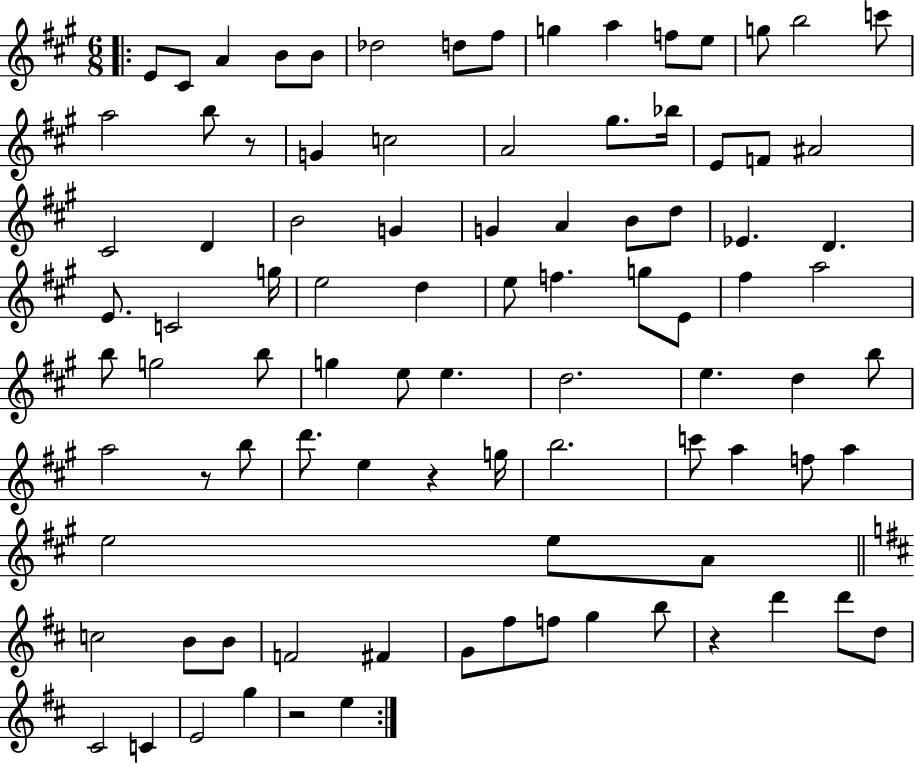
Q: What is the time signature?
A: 6/8